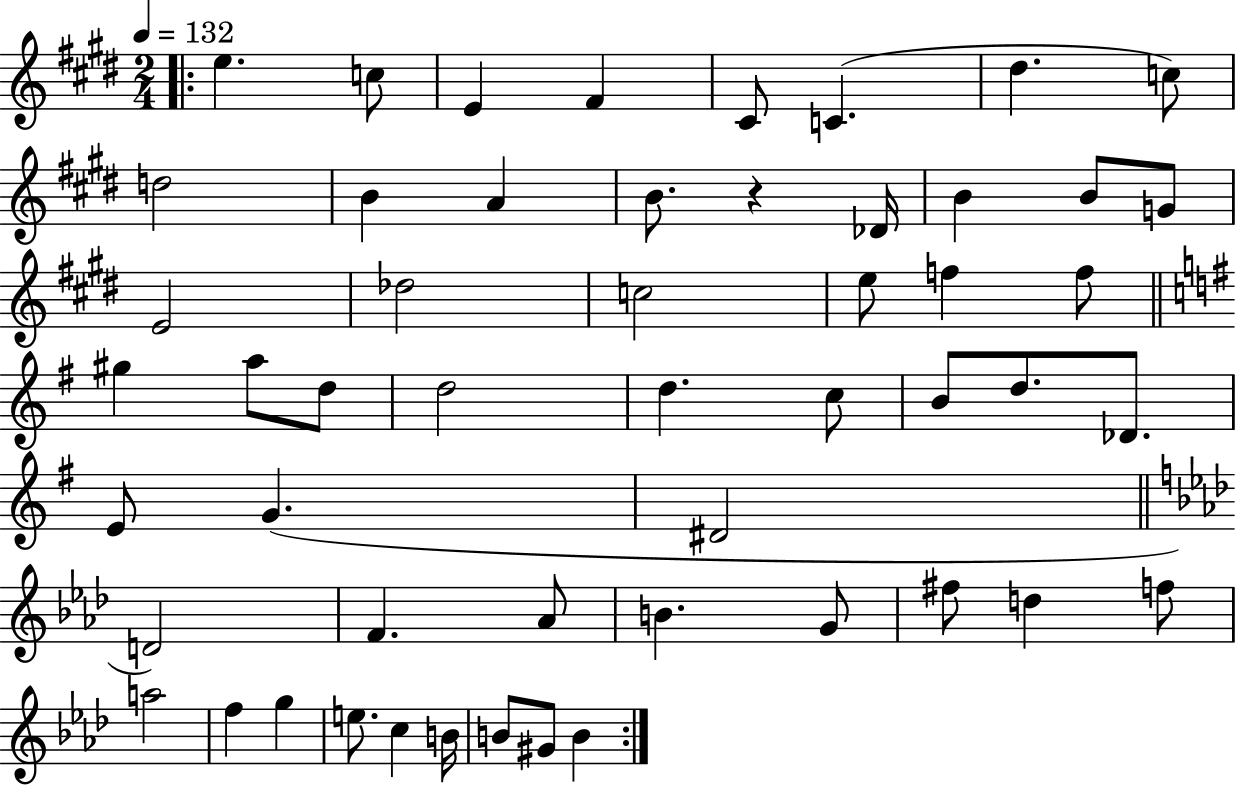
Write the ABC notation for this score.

X:1
T:
M:2/4
L:1/8
Q:1/4=132
K:E
|: e3 =c | E2 F2 | C (=C3 | d3 =c) |
=d4 | B2 A2 | B3/2 z2 _D/2 | B2 B =G |
E4 | _d4 | =c4 | e =f2 =f ||
K:G
^g2 a d | d4 | d3 c | B d3/2 _D3/2 |
E (G3 | ^D4 ||
K:Ab
=D4) | F3 A | =B3 G | ^f =d2 =f |
=a4 | f2 g2 | =e3/2 c2 =B/2 | =B ^G =B2 :|